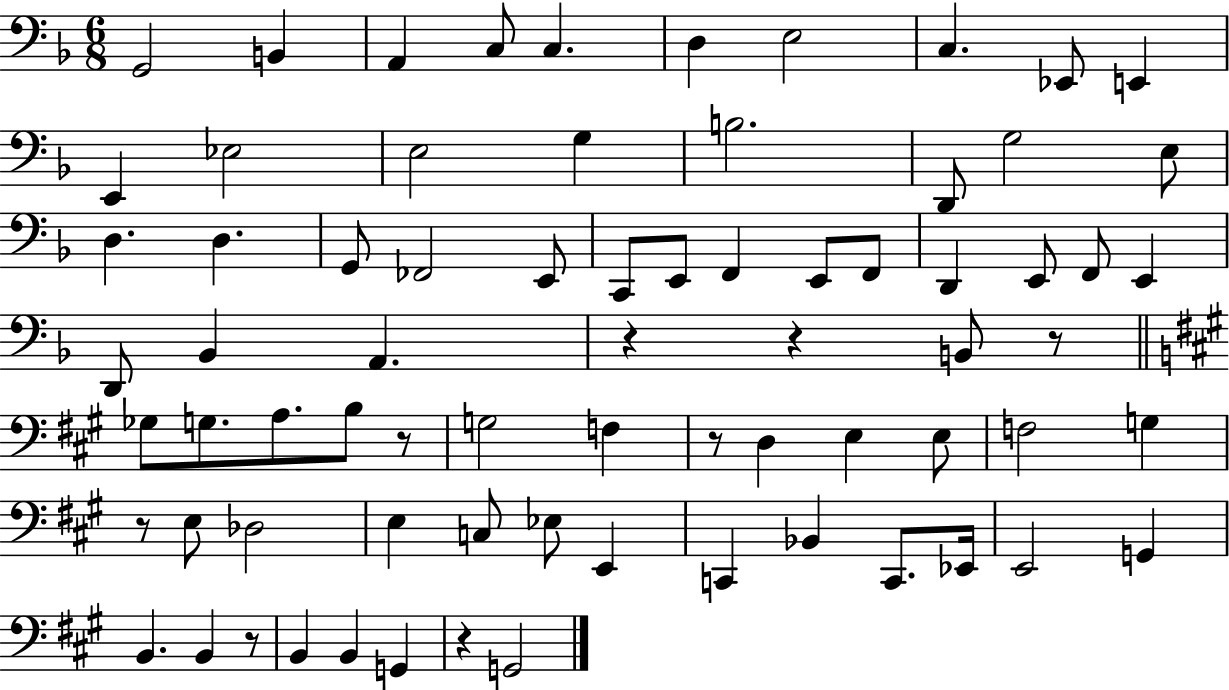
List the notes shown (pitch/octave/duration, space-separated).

G2/h B2/q A2/q C3/e C3/q. D3/q E3/h C3/q. Eb2/e E2/q E2/q Eb3/h E3/h G3/q B3/h. D2/e G3/h E3/e D3/q. D3/q. G2/e Fb2/h E2/e C2/e E2/e F2/q E2/e F2/e D2/q E2/e F2/e E2/q D2/e Bb2/q A2/q. R/q R/q B2/e R/e Gb3/e G3/e. A3/e. B3/e R/e G3/h F3/q R/e D3/q E3/q E3/e F3/h G3/q R/e E3/e Db3/h E3/q C3/e Eb3/e E2/q C2/q Bb2/q C2/e. Eb2/s E2/h G2/q B2/q. B2/q R/e B2/q B2/q G2/q R/q G2/h